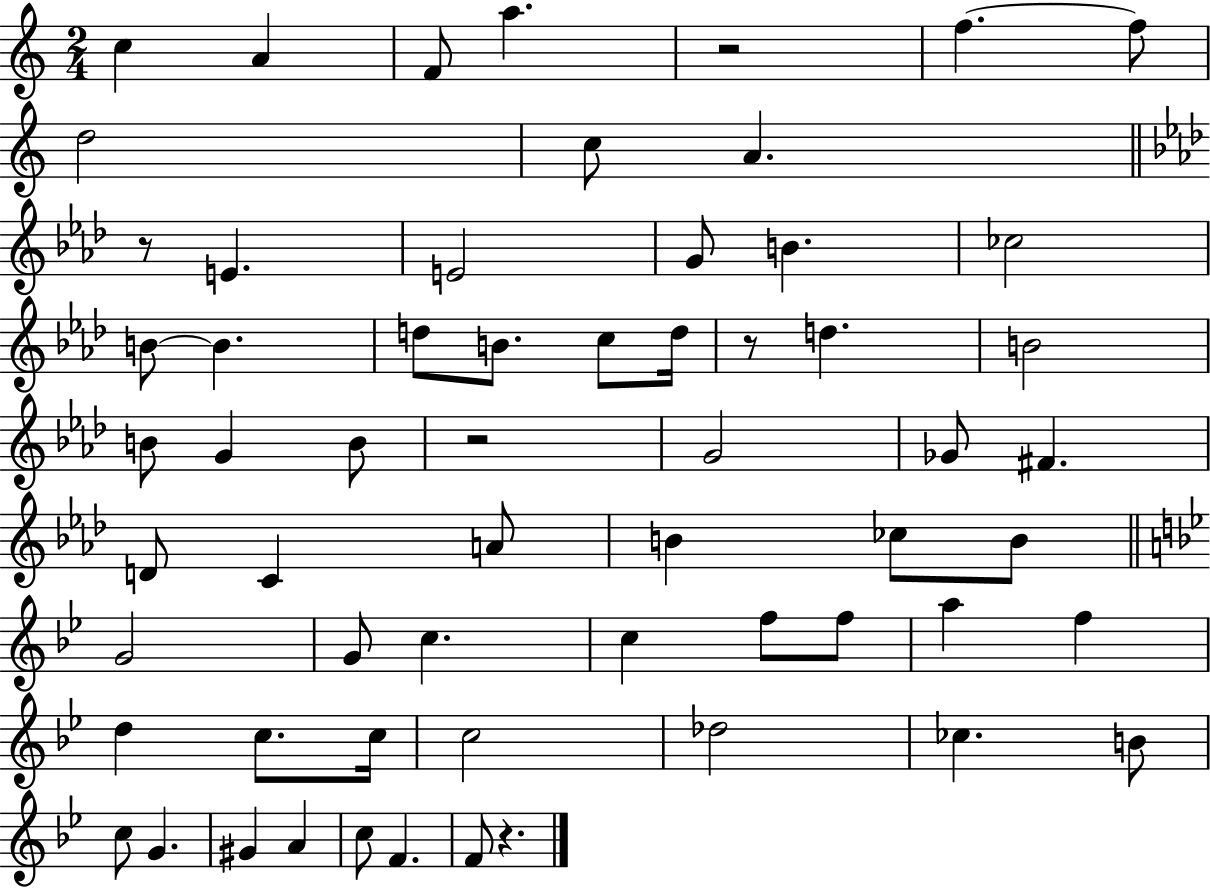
C5/q A4/q F4/e A5/q. R/h F5/q. F5/e D5/h C5/e A4/q. R/e E4/q. E4/h G4/e B4/q. Cb5/h B4/e B4/q. D5/e B4/e. C5/e D5/s R/e D5/q. B4/h B4/e G4/q B4/e R/h G4/h Gb4/e F#4/q. D4/e C4/q A4/e B4/q Cb5/e B4/e G4/h G4/e C5/q. C5/q F5/e F5/e A5/q F5/q D5/q C5/e. C5/s C5/h Db5/h Cb5/q. B4/e C5/e G4/q. G#4/q A4/q C5/e F4/q. F4/e R/q.